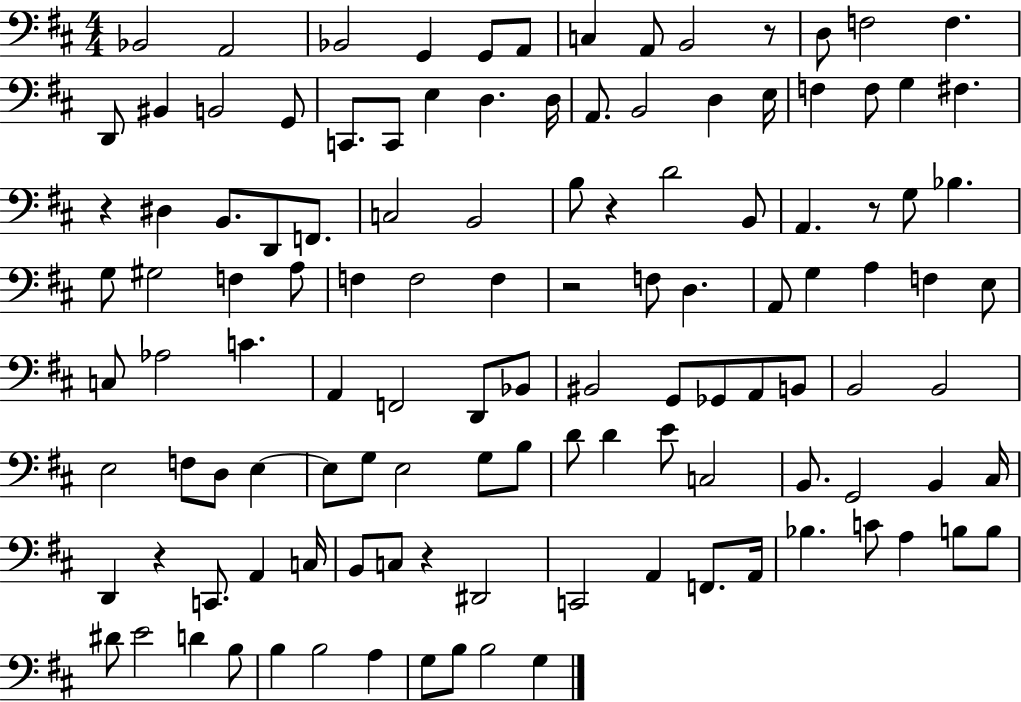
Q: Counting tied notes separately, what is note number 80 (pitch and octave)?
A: D4